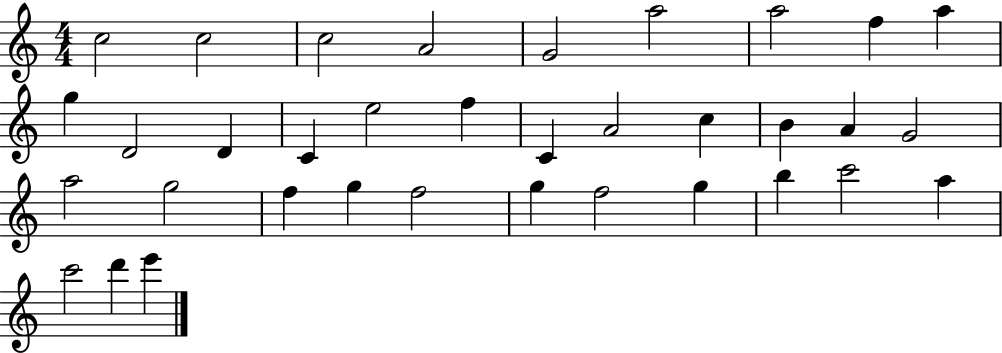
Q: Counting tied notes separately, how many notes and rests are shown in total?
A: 35